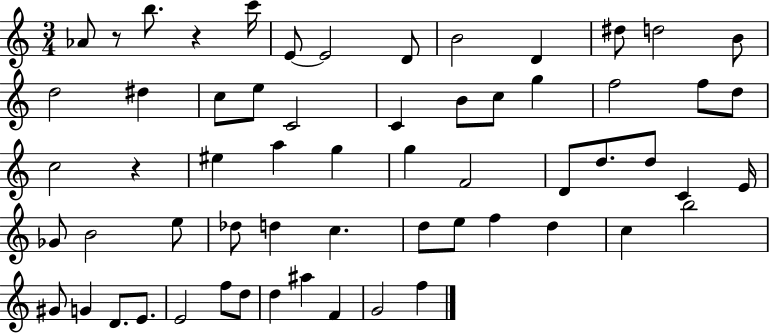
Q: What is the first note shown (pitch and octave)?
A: Ab4